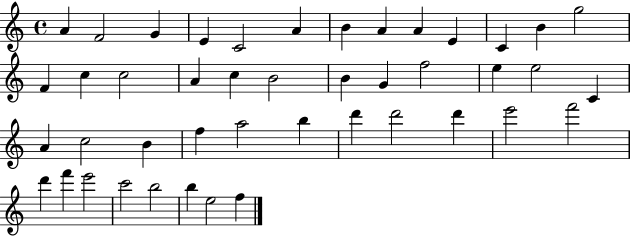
X:1
T:
M:C
L:1/8
K:C
A2 F4 G2 | E2 C4 A2 | B2 A2 A2 E2 | C2 B2 g4 |
F2 c2 c4 | A2 c2 B4 | B2 G2 f4 | e2 e4 C2 |
A2 c4 B2 | f2 a4 b2 | d'2 d'4 d'2 | e'4 f'4 |
d'2 f'2 e'4 | c'4 b4 | b2 e4 f2 |]